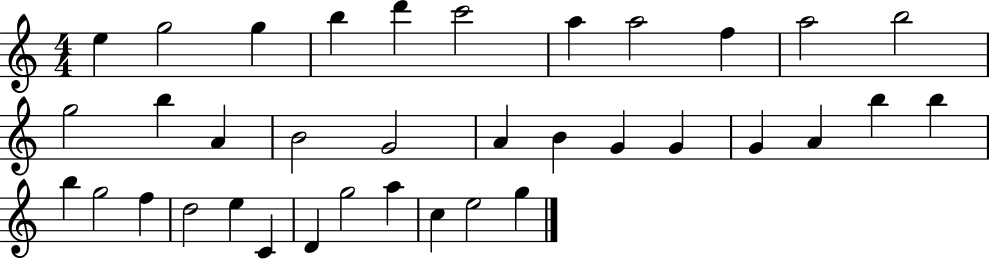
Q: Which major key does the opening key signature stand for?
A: C major